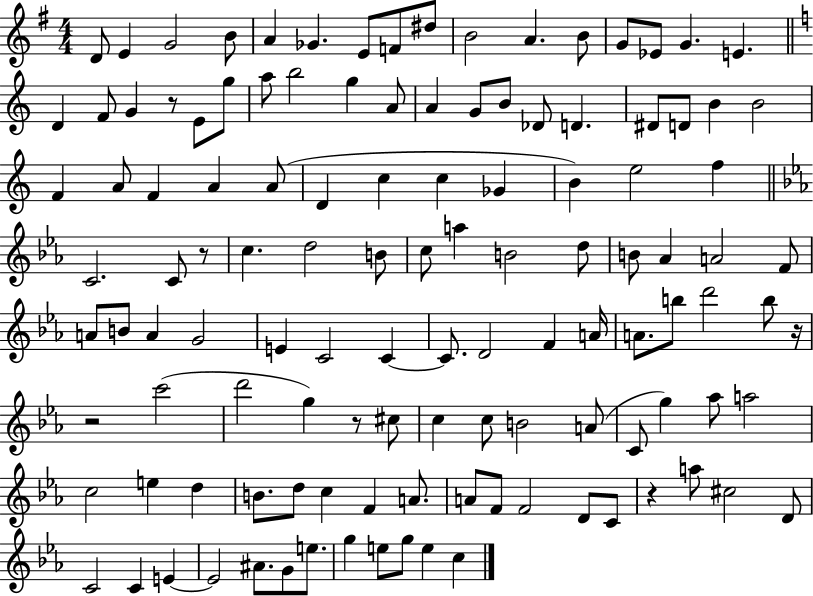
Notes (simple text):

D4/e E4/q G4/h B4/e A4/q Gb4/q. E4/e F4/e D#5/e B4/h A4/q. B4/e G4/e Eb4/e G4/q. E4/q. D4/q F4/e G4/q R/e E4/e G5/e A5/e B5/h G5/q A4/e A4/q G4/e B4/e Db4/e D4/q. D#4/e D4/e B4/q B4/h F4/q A4/e F4/q A4/q A4/e D4/q C5/q C5/q Gb4/q B4/q E5/h F5/q C4/h. C4/e R/e C5/q. D5/h B4/e C5/e A5/q B4/h D5/e B4/e Ab4/q A4/h F4/e A4/e B4/e A4/q G4/h E4/q C4/h C4/q C4/e. D4/h F4/q A4/s A4/e. B5/e D6/h B5/e R/s R/h C6/h D6/h G5/q R/e C#5/e C5/q C5/e B4/h A4/e C4/e G5/q Ab5/e A5/h C5/h E5/q D5/q B4/e. D5/e C5/q F4/q A4/e. A4/e F4/e F4/h D4/e C4/e R/q A5/e C#5/h D4/e C4/h C4/q E4/q E4/h A#4/e. G4/e E5/e. G5/q E5/e G5/e E5/q C5/q